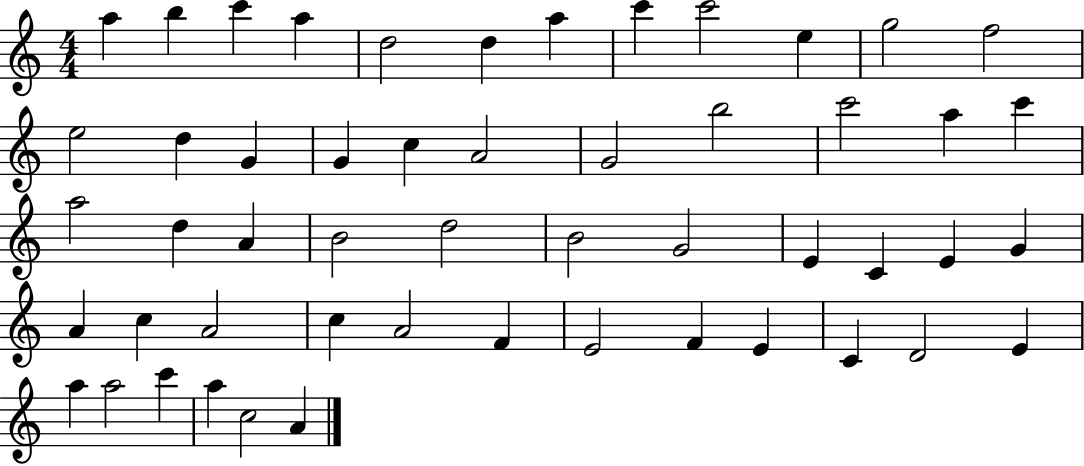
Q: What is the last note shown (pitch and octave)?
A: A4